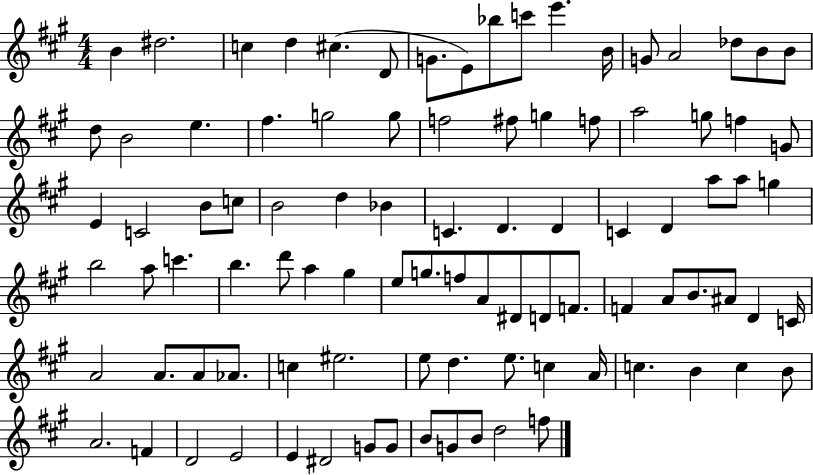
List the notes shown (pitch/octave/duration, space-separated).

B4/q D#5/h. C5/q D5/q C#5/q. D4/e G4/e. E4/e Bb5/e C6/e E6/q. B4/s G4/e A4/h Db5/e B4/e B4/e D5/e B4/h E5/q. F#5/q. G5/h G5/e F5/h F#5/e G5/q F5/e A5/h G5/e F5/q G4/e E4/q C4/h B4/e C5/e B4/h D5/q Bb4/q C4/q. D4/q. D4/q C4/q D4/q A5/e A5/e G5/q B5/h A5/e C6/q. B5/q. D6/e A5/q G#5/q E5/e G5/e. F5/e A4/e D#4/e D4/e F4/e. F4/q A4/e B4/e. A#4/e D4/q C4/s A4/h A4/e. A4/e Ab4/e. C5/q E#5/h. E5/e D5/q. E5/e. C5/q A4/s C5/q. B4/q C5/q B4/e A4/h. F4/q D4/h E4/h E4/q D#4/h G4/e G4/e B4/e G4/e B4/e D5/h F5/e